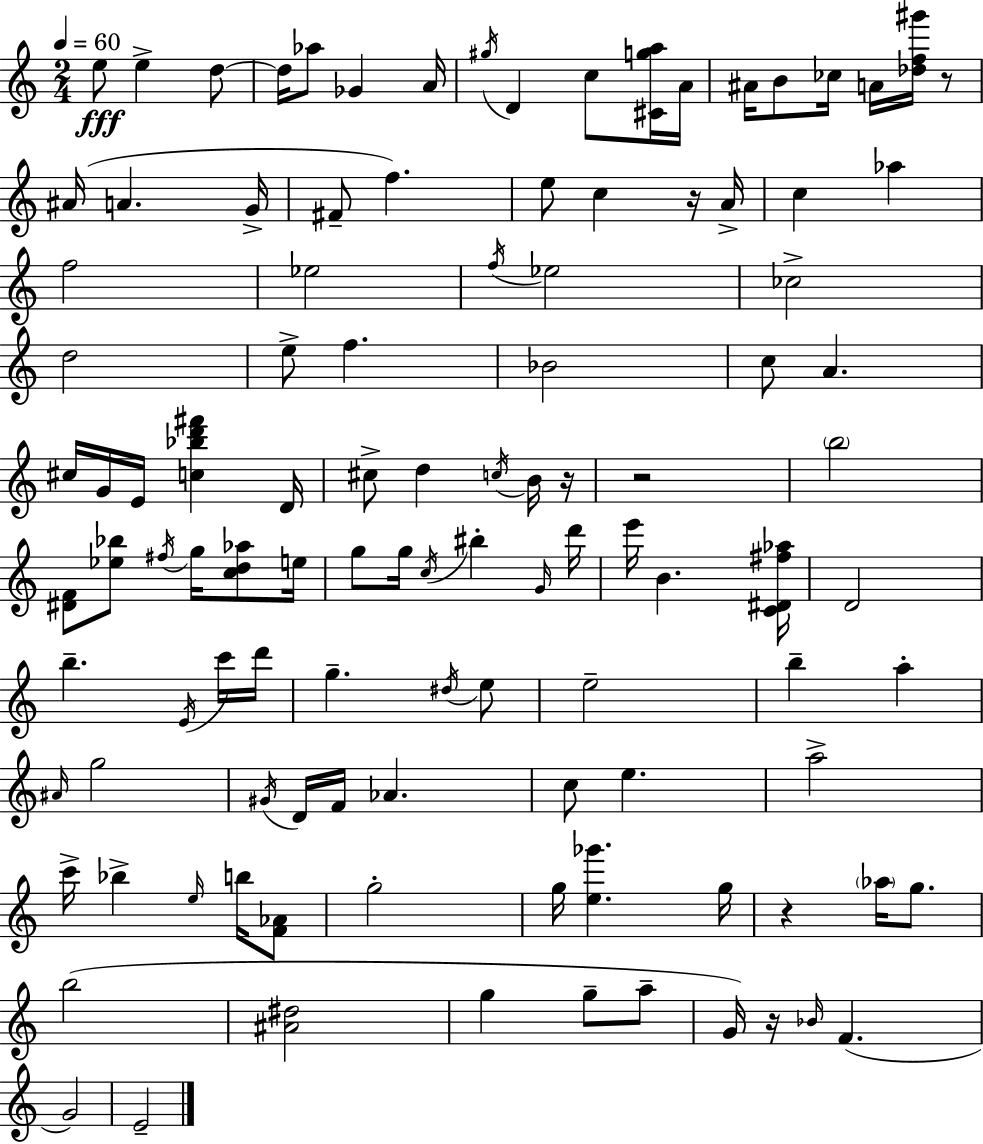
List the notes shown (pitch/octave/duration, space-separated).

E5/e E5/q D5/e D5/s Ab5/e Gb4/q A4/s {G#5/s} D4/q C5/e [C#4,G5,A5]/s A4/s A#4/s B4/e Cb5/s A4/s [Db5,F5,G#6]/s R/e A#4/s A4/q. G4/s F#4/e F5/q. E5/e C5/q R/s A4/s C5/q Ab5/q F5/h Eb5/h {F5/s} Eb5/h Cb5/h D5/h E5/e F5/q. Bb4/h C5/e A4/q. C#5/s G4/s E4/s [C5,Bb5,D6,F#6]/q D4/s C#5/e D5/q {C5/s} B4/s R/s R/h B5/h [D#4,F4]/e [Eb5,Bb5]/e {F#5/s} G5/s [C5,D5,Ab5]/e E5/s G5/e G5/s {C5/s} B#5/q {G4/s} D6/s E6/s B4/q. [C4,D#4,F#5,Ab5]/s D4/h B5/q. {E4/s} C6/s D6/s G5/q. {D#5/s} E5/e E5/h B5/q A5/q {A#4/s} G5/h {G#4/s} D4/s F4/s Ab4/q. C5/e E5/q. A5/h C6/s Bb5/q {E5/s} B5/s [F4,Ab4]/e G5/h G5/s [E5,Gb6]/q. G5/s R/q Ab5/s G5/e. B5/h [A#4,D#5]/h G5/q G5/e A5/e G4/s R/s {Bb4/s} F4/q. G4/h E4/h